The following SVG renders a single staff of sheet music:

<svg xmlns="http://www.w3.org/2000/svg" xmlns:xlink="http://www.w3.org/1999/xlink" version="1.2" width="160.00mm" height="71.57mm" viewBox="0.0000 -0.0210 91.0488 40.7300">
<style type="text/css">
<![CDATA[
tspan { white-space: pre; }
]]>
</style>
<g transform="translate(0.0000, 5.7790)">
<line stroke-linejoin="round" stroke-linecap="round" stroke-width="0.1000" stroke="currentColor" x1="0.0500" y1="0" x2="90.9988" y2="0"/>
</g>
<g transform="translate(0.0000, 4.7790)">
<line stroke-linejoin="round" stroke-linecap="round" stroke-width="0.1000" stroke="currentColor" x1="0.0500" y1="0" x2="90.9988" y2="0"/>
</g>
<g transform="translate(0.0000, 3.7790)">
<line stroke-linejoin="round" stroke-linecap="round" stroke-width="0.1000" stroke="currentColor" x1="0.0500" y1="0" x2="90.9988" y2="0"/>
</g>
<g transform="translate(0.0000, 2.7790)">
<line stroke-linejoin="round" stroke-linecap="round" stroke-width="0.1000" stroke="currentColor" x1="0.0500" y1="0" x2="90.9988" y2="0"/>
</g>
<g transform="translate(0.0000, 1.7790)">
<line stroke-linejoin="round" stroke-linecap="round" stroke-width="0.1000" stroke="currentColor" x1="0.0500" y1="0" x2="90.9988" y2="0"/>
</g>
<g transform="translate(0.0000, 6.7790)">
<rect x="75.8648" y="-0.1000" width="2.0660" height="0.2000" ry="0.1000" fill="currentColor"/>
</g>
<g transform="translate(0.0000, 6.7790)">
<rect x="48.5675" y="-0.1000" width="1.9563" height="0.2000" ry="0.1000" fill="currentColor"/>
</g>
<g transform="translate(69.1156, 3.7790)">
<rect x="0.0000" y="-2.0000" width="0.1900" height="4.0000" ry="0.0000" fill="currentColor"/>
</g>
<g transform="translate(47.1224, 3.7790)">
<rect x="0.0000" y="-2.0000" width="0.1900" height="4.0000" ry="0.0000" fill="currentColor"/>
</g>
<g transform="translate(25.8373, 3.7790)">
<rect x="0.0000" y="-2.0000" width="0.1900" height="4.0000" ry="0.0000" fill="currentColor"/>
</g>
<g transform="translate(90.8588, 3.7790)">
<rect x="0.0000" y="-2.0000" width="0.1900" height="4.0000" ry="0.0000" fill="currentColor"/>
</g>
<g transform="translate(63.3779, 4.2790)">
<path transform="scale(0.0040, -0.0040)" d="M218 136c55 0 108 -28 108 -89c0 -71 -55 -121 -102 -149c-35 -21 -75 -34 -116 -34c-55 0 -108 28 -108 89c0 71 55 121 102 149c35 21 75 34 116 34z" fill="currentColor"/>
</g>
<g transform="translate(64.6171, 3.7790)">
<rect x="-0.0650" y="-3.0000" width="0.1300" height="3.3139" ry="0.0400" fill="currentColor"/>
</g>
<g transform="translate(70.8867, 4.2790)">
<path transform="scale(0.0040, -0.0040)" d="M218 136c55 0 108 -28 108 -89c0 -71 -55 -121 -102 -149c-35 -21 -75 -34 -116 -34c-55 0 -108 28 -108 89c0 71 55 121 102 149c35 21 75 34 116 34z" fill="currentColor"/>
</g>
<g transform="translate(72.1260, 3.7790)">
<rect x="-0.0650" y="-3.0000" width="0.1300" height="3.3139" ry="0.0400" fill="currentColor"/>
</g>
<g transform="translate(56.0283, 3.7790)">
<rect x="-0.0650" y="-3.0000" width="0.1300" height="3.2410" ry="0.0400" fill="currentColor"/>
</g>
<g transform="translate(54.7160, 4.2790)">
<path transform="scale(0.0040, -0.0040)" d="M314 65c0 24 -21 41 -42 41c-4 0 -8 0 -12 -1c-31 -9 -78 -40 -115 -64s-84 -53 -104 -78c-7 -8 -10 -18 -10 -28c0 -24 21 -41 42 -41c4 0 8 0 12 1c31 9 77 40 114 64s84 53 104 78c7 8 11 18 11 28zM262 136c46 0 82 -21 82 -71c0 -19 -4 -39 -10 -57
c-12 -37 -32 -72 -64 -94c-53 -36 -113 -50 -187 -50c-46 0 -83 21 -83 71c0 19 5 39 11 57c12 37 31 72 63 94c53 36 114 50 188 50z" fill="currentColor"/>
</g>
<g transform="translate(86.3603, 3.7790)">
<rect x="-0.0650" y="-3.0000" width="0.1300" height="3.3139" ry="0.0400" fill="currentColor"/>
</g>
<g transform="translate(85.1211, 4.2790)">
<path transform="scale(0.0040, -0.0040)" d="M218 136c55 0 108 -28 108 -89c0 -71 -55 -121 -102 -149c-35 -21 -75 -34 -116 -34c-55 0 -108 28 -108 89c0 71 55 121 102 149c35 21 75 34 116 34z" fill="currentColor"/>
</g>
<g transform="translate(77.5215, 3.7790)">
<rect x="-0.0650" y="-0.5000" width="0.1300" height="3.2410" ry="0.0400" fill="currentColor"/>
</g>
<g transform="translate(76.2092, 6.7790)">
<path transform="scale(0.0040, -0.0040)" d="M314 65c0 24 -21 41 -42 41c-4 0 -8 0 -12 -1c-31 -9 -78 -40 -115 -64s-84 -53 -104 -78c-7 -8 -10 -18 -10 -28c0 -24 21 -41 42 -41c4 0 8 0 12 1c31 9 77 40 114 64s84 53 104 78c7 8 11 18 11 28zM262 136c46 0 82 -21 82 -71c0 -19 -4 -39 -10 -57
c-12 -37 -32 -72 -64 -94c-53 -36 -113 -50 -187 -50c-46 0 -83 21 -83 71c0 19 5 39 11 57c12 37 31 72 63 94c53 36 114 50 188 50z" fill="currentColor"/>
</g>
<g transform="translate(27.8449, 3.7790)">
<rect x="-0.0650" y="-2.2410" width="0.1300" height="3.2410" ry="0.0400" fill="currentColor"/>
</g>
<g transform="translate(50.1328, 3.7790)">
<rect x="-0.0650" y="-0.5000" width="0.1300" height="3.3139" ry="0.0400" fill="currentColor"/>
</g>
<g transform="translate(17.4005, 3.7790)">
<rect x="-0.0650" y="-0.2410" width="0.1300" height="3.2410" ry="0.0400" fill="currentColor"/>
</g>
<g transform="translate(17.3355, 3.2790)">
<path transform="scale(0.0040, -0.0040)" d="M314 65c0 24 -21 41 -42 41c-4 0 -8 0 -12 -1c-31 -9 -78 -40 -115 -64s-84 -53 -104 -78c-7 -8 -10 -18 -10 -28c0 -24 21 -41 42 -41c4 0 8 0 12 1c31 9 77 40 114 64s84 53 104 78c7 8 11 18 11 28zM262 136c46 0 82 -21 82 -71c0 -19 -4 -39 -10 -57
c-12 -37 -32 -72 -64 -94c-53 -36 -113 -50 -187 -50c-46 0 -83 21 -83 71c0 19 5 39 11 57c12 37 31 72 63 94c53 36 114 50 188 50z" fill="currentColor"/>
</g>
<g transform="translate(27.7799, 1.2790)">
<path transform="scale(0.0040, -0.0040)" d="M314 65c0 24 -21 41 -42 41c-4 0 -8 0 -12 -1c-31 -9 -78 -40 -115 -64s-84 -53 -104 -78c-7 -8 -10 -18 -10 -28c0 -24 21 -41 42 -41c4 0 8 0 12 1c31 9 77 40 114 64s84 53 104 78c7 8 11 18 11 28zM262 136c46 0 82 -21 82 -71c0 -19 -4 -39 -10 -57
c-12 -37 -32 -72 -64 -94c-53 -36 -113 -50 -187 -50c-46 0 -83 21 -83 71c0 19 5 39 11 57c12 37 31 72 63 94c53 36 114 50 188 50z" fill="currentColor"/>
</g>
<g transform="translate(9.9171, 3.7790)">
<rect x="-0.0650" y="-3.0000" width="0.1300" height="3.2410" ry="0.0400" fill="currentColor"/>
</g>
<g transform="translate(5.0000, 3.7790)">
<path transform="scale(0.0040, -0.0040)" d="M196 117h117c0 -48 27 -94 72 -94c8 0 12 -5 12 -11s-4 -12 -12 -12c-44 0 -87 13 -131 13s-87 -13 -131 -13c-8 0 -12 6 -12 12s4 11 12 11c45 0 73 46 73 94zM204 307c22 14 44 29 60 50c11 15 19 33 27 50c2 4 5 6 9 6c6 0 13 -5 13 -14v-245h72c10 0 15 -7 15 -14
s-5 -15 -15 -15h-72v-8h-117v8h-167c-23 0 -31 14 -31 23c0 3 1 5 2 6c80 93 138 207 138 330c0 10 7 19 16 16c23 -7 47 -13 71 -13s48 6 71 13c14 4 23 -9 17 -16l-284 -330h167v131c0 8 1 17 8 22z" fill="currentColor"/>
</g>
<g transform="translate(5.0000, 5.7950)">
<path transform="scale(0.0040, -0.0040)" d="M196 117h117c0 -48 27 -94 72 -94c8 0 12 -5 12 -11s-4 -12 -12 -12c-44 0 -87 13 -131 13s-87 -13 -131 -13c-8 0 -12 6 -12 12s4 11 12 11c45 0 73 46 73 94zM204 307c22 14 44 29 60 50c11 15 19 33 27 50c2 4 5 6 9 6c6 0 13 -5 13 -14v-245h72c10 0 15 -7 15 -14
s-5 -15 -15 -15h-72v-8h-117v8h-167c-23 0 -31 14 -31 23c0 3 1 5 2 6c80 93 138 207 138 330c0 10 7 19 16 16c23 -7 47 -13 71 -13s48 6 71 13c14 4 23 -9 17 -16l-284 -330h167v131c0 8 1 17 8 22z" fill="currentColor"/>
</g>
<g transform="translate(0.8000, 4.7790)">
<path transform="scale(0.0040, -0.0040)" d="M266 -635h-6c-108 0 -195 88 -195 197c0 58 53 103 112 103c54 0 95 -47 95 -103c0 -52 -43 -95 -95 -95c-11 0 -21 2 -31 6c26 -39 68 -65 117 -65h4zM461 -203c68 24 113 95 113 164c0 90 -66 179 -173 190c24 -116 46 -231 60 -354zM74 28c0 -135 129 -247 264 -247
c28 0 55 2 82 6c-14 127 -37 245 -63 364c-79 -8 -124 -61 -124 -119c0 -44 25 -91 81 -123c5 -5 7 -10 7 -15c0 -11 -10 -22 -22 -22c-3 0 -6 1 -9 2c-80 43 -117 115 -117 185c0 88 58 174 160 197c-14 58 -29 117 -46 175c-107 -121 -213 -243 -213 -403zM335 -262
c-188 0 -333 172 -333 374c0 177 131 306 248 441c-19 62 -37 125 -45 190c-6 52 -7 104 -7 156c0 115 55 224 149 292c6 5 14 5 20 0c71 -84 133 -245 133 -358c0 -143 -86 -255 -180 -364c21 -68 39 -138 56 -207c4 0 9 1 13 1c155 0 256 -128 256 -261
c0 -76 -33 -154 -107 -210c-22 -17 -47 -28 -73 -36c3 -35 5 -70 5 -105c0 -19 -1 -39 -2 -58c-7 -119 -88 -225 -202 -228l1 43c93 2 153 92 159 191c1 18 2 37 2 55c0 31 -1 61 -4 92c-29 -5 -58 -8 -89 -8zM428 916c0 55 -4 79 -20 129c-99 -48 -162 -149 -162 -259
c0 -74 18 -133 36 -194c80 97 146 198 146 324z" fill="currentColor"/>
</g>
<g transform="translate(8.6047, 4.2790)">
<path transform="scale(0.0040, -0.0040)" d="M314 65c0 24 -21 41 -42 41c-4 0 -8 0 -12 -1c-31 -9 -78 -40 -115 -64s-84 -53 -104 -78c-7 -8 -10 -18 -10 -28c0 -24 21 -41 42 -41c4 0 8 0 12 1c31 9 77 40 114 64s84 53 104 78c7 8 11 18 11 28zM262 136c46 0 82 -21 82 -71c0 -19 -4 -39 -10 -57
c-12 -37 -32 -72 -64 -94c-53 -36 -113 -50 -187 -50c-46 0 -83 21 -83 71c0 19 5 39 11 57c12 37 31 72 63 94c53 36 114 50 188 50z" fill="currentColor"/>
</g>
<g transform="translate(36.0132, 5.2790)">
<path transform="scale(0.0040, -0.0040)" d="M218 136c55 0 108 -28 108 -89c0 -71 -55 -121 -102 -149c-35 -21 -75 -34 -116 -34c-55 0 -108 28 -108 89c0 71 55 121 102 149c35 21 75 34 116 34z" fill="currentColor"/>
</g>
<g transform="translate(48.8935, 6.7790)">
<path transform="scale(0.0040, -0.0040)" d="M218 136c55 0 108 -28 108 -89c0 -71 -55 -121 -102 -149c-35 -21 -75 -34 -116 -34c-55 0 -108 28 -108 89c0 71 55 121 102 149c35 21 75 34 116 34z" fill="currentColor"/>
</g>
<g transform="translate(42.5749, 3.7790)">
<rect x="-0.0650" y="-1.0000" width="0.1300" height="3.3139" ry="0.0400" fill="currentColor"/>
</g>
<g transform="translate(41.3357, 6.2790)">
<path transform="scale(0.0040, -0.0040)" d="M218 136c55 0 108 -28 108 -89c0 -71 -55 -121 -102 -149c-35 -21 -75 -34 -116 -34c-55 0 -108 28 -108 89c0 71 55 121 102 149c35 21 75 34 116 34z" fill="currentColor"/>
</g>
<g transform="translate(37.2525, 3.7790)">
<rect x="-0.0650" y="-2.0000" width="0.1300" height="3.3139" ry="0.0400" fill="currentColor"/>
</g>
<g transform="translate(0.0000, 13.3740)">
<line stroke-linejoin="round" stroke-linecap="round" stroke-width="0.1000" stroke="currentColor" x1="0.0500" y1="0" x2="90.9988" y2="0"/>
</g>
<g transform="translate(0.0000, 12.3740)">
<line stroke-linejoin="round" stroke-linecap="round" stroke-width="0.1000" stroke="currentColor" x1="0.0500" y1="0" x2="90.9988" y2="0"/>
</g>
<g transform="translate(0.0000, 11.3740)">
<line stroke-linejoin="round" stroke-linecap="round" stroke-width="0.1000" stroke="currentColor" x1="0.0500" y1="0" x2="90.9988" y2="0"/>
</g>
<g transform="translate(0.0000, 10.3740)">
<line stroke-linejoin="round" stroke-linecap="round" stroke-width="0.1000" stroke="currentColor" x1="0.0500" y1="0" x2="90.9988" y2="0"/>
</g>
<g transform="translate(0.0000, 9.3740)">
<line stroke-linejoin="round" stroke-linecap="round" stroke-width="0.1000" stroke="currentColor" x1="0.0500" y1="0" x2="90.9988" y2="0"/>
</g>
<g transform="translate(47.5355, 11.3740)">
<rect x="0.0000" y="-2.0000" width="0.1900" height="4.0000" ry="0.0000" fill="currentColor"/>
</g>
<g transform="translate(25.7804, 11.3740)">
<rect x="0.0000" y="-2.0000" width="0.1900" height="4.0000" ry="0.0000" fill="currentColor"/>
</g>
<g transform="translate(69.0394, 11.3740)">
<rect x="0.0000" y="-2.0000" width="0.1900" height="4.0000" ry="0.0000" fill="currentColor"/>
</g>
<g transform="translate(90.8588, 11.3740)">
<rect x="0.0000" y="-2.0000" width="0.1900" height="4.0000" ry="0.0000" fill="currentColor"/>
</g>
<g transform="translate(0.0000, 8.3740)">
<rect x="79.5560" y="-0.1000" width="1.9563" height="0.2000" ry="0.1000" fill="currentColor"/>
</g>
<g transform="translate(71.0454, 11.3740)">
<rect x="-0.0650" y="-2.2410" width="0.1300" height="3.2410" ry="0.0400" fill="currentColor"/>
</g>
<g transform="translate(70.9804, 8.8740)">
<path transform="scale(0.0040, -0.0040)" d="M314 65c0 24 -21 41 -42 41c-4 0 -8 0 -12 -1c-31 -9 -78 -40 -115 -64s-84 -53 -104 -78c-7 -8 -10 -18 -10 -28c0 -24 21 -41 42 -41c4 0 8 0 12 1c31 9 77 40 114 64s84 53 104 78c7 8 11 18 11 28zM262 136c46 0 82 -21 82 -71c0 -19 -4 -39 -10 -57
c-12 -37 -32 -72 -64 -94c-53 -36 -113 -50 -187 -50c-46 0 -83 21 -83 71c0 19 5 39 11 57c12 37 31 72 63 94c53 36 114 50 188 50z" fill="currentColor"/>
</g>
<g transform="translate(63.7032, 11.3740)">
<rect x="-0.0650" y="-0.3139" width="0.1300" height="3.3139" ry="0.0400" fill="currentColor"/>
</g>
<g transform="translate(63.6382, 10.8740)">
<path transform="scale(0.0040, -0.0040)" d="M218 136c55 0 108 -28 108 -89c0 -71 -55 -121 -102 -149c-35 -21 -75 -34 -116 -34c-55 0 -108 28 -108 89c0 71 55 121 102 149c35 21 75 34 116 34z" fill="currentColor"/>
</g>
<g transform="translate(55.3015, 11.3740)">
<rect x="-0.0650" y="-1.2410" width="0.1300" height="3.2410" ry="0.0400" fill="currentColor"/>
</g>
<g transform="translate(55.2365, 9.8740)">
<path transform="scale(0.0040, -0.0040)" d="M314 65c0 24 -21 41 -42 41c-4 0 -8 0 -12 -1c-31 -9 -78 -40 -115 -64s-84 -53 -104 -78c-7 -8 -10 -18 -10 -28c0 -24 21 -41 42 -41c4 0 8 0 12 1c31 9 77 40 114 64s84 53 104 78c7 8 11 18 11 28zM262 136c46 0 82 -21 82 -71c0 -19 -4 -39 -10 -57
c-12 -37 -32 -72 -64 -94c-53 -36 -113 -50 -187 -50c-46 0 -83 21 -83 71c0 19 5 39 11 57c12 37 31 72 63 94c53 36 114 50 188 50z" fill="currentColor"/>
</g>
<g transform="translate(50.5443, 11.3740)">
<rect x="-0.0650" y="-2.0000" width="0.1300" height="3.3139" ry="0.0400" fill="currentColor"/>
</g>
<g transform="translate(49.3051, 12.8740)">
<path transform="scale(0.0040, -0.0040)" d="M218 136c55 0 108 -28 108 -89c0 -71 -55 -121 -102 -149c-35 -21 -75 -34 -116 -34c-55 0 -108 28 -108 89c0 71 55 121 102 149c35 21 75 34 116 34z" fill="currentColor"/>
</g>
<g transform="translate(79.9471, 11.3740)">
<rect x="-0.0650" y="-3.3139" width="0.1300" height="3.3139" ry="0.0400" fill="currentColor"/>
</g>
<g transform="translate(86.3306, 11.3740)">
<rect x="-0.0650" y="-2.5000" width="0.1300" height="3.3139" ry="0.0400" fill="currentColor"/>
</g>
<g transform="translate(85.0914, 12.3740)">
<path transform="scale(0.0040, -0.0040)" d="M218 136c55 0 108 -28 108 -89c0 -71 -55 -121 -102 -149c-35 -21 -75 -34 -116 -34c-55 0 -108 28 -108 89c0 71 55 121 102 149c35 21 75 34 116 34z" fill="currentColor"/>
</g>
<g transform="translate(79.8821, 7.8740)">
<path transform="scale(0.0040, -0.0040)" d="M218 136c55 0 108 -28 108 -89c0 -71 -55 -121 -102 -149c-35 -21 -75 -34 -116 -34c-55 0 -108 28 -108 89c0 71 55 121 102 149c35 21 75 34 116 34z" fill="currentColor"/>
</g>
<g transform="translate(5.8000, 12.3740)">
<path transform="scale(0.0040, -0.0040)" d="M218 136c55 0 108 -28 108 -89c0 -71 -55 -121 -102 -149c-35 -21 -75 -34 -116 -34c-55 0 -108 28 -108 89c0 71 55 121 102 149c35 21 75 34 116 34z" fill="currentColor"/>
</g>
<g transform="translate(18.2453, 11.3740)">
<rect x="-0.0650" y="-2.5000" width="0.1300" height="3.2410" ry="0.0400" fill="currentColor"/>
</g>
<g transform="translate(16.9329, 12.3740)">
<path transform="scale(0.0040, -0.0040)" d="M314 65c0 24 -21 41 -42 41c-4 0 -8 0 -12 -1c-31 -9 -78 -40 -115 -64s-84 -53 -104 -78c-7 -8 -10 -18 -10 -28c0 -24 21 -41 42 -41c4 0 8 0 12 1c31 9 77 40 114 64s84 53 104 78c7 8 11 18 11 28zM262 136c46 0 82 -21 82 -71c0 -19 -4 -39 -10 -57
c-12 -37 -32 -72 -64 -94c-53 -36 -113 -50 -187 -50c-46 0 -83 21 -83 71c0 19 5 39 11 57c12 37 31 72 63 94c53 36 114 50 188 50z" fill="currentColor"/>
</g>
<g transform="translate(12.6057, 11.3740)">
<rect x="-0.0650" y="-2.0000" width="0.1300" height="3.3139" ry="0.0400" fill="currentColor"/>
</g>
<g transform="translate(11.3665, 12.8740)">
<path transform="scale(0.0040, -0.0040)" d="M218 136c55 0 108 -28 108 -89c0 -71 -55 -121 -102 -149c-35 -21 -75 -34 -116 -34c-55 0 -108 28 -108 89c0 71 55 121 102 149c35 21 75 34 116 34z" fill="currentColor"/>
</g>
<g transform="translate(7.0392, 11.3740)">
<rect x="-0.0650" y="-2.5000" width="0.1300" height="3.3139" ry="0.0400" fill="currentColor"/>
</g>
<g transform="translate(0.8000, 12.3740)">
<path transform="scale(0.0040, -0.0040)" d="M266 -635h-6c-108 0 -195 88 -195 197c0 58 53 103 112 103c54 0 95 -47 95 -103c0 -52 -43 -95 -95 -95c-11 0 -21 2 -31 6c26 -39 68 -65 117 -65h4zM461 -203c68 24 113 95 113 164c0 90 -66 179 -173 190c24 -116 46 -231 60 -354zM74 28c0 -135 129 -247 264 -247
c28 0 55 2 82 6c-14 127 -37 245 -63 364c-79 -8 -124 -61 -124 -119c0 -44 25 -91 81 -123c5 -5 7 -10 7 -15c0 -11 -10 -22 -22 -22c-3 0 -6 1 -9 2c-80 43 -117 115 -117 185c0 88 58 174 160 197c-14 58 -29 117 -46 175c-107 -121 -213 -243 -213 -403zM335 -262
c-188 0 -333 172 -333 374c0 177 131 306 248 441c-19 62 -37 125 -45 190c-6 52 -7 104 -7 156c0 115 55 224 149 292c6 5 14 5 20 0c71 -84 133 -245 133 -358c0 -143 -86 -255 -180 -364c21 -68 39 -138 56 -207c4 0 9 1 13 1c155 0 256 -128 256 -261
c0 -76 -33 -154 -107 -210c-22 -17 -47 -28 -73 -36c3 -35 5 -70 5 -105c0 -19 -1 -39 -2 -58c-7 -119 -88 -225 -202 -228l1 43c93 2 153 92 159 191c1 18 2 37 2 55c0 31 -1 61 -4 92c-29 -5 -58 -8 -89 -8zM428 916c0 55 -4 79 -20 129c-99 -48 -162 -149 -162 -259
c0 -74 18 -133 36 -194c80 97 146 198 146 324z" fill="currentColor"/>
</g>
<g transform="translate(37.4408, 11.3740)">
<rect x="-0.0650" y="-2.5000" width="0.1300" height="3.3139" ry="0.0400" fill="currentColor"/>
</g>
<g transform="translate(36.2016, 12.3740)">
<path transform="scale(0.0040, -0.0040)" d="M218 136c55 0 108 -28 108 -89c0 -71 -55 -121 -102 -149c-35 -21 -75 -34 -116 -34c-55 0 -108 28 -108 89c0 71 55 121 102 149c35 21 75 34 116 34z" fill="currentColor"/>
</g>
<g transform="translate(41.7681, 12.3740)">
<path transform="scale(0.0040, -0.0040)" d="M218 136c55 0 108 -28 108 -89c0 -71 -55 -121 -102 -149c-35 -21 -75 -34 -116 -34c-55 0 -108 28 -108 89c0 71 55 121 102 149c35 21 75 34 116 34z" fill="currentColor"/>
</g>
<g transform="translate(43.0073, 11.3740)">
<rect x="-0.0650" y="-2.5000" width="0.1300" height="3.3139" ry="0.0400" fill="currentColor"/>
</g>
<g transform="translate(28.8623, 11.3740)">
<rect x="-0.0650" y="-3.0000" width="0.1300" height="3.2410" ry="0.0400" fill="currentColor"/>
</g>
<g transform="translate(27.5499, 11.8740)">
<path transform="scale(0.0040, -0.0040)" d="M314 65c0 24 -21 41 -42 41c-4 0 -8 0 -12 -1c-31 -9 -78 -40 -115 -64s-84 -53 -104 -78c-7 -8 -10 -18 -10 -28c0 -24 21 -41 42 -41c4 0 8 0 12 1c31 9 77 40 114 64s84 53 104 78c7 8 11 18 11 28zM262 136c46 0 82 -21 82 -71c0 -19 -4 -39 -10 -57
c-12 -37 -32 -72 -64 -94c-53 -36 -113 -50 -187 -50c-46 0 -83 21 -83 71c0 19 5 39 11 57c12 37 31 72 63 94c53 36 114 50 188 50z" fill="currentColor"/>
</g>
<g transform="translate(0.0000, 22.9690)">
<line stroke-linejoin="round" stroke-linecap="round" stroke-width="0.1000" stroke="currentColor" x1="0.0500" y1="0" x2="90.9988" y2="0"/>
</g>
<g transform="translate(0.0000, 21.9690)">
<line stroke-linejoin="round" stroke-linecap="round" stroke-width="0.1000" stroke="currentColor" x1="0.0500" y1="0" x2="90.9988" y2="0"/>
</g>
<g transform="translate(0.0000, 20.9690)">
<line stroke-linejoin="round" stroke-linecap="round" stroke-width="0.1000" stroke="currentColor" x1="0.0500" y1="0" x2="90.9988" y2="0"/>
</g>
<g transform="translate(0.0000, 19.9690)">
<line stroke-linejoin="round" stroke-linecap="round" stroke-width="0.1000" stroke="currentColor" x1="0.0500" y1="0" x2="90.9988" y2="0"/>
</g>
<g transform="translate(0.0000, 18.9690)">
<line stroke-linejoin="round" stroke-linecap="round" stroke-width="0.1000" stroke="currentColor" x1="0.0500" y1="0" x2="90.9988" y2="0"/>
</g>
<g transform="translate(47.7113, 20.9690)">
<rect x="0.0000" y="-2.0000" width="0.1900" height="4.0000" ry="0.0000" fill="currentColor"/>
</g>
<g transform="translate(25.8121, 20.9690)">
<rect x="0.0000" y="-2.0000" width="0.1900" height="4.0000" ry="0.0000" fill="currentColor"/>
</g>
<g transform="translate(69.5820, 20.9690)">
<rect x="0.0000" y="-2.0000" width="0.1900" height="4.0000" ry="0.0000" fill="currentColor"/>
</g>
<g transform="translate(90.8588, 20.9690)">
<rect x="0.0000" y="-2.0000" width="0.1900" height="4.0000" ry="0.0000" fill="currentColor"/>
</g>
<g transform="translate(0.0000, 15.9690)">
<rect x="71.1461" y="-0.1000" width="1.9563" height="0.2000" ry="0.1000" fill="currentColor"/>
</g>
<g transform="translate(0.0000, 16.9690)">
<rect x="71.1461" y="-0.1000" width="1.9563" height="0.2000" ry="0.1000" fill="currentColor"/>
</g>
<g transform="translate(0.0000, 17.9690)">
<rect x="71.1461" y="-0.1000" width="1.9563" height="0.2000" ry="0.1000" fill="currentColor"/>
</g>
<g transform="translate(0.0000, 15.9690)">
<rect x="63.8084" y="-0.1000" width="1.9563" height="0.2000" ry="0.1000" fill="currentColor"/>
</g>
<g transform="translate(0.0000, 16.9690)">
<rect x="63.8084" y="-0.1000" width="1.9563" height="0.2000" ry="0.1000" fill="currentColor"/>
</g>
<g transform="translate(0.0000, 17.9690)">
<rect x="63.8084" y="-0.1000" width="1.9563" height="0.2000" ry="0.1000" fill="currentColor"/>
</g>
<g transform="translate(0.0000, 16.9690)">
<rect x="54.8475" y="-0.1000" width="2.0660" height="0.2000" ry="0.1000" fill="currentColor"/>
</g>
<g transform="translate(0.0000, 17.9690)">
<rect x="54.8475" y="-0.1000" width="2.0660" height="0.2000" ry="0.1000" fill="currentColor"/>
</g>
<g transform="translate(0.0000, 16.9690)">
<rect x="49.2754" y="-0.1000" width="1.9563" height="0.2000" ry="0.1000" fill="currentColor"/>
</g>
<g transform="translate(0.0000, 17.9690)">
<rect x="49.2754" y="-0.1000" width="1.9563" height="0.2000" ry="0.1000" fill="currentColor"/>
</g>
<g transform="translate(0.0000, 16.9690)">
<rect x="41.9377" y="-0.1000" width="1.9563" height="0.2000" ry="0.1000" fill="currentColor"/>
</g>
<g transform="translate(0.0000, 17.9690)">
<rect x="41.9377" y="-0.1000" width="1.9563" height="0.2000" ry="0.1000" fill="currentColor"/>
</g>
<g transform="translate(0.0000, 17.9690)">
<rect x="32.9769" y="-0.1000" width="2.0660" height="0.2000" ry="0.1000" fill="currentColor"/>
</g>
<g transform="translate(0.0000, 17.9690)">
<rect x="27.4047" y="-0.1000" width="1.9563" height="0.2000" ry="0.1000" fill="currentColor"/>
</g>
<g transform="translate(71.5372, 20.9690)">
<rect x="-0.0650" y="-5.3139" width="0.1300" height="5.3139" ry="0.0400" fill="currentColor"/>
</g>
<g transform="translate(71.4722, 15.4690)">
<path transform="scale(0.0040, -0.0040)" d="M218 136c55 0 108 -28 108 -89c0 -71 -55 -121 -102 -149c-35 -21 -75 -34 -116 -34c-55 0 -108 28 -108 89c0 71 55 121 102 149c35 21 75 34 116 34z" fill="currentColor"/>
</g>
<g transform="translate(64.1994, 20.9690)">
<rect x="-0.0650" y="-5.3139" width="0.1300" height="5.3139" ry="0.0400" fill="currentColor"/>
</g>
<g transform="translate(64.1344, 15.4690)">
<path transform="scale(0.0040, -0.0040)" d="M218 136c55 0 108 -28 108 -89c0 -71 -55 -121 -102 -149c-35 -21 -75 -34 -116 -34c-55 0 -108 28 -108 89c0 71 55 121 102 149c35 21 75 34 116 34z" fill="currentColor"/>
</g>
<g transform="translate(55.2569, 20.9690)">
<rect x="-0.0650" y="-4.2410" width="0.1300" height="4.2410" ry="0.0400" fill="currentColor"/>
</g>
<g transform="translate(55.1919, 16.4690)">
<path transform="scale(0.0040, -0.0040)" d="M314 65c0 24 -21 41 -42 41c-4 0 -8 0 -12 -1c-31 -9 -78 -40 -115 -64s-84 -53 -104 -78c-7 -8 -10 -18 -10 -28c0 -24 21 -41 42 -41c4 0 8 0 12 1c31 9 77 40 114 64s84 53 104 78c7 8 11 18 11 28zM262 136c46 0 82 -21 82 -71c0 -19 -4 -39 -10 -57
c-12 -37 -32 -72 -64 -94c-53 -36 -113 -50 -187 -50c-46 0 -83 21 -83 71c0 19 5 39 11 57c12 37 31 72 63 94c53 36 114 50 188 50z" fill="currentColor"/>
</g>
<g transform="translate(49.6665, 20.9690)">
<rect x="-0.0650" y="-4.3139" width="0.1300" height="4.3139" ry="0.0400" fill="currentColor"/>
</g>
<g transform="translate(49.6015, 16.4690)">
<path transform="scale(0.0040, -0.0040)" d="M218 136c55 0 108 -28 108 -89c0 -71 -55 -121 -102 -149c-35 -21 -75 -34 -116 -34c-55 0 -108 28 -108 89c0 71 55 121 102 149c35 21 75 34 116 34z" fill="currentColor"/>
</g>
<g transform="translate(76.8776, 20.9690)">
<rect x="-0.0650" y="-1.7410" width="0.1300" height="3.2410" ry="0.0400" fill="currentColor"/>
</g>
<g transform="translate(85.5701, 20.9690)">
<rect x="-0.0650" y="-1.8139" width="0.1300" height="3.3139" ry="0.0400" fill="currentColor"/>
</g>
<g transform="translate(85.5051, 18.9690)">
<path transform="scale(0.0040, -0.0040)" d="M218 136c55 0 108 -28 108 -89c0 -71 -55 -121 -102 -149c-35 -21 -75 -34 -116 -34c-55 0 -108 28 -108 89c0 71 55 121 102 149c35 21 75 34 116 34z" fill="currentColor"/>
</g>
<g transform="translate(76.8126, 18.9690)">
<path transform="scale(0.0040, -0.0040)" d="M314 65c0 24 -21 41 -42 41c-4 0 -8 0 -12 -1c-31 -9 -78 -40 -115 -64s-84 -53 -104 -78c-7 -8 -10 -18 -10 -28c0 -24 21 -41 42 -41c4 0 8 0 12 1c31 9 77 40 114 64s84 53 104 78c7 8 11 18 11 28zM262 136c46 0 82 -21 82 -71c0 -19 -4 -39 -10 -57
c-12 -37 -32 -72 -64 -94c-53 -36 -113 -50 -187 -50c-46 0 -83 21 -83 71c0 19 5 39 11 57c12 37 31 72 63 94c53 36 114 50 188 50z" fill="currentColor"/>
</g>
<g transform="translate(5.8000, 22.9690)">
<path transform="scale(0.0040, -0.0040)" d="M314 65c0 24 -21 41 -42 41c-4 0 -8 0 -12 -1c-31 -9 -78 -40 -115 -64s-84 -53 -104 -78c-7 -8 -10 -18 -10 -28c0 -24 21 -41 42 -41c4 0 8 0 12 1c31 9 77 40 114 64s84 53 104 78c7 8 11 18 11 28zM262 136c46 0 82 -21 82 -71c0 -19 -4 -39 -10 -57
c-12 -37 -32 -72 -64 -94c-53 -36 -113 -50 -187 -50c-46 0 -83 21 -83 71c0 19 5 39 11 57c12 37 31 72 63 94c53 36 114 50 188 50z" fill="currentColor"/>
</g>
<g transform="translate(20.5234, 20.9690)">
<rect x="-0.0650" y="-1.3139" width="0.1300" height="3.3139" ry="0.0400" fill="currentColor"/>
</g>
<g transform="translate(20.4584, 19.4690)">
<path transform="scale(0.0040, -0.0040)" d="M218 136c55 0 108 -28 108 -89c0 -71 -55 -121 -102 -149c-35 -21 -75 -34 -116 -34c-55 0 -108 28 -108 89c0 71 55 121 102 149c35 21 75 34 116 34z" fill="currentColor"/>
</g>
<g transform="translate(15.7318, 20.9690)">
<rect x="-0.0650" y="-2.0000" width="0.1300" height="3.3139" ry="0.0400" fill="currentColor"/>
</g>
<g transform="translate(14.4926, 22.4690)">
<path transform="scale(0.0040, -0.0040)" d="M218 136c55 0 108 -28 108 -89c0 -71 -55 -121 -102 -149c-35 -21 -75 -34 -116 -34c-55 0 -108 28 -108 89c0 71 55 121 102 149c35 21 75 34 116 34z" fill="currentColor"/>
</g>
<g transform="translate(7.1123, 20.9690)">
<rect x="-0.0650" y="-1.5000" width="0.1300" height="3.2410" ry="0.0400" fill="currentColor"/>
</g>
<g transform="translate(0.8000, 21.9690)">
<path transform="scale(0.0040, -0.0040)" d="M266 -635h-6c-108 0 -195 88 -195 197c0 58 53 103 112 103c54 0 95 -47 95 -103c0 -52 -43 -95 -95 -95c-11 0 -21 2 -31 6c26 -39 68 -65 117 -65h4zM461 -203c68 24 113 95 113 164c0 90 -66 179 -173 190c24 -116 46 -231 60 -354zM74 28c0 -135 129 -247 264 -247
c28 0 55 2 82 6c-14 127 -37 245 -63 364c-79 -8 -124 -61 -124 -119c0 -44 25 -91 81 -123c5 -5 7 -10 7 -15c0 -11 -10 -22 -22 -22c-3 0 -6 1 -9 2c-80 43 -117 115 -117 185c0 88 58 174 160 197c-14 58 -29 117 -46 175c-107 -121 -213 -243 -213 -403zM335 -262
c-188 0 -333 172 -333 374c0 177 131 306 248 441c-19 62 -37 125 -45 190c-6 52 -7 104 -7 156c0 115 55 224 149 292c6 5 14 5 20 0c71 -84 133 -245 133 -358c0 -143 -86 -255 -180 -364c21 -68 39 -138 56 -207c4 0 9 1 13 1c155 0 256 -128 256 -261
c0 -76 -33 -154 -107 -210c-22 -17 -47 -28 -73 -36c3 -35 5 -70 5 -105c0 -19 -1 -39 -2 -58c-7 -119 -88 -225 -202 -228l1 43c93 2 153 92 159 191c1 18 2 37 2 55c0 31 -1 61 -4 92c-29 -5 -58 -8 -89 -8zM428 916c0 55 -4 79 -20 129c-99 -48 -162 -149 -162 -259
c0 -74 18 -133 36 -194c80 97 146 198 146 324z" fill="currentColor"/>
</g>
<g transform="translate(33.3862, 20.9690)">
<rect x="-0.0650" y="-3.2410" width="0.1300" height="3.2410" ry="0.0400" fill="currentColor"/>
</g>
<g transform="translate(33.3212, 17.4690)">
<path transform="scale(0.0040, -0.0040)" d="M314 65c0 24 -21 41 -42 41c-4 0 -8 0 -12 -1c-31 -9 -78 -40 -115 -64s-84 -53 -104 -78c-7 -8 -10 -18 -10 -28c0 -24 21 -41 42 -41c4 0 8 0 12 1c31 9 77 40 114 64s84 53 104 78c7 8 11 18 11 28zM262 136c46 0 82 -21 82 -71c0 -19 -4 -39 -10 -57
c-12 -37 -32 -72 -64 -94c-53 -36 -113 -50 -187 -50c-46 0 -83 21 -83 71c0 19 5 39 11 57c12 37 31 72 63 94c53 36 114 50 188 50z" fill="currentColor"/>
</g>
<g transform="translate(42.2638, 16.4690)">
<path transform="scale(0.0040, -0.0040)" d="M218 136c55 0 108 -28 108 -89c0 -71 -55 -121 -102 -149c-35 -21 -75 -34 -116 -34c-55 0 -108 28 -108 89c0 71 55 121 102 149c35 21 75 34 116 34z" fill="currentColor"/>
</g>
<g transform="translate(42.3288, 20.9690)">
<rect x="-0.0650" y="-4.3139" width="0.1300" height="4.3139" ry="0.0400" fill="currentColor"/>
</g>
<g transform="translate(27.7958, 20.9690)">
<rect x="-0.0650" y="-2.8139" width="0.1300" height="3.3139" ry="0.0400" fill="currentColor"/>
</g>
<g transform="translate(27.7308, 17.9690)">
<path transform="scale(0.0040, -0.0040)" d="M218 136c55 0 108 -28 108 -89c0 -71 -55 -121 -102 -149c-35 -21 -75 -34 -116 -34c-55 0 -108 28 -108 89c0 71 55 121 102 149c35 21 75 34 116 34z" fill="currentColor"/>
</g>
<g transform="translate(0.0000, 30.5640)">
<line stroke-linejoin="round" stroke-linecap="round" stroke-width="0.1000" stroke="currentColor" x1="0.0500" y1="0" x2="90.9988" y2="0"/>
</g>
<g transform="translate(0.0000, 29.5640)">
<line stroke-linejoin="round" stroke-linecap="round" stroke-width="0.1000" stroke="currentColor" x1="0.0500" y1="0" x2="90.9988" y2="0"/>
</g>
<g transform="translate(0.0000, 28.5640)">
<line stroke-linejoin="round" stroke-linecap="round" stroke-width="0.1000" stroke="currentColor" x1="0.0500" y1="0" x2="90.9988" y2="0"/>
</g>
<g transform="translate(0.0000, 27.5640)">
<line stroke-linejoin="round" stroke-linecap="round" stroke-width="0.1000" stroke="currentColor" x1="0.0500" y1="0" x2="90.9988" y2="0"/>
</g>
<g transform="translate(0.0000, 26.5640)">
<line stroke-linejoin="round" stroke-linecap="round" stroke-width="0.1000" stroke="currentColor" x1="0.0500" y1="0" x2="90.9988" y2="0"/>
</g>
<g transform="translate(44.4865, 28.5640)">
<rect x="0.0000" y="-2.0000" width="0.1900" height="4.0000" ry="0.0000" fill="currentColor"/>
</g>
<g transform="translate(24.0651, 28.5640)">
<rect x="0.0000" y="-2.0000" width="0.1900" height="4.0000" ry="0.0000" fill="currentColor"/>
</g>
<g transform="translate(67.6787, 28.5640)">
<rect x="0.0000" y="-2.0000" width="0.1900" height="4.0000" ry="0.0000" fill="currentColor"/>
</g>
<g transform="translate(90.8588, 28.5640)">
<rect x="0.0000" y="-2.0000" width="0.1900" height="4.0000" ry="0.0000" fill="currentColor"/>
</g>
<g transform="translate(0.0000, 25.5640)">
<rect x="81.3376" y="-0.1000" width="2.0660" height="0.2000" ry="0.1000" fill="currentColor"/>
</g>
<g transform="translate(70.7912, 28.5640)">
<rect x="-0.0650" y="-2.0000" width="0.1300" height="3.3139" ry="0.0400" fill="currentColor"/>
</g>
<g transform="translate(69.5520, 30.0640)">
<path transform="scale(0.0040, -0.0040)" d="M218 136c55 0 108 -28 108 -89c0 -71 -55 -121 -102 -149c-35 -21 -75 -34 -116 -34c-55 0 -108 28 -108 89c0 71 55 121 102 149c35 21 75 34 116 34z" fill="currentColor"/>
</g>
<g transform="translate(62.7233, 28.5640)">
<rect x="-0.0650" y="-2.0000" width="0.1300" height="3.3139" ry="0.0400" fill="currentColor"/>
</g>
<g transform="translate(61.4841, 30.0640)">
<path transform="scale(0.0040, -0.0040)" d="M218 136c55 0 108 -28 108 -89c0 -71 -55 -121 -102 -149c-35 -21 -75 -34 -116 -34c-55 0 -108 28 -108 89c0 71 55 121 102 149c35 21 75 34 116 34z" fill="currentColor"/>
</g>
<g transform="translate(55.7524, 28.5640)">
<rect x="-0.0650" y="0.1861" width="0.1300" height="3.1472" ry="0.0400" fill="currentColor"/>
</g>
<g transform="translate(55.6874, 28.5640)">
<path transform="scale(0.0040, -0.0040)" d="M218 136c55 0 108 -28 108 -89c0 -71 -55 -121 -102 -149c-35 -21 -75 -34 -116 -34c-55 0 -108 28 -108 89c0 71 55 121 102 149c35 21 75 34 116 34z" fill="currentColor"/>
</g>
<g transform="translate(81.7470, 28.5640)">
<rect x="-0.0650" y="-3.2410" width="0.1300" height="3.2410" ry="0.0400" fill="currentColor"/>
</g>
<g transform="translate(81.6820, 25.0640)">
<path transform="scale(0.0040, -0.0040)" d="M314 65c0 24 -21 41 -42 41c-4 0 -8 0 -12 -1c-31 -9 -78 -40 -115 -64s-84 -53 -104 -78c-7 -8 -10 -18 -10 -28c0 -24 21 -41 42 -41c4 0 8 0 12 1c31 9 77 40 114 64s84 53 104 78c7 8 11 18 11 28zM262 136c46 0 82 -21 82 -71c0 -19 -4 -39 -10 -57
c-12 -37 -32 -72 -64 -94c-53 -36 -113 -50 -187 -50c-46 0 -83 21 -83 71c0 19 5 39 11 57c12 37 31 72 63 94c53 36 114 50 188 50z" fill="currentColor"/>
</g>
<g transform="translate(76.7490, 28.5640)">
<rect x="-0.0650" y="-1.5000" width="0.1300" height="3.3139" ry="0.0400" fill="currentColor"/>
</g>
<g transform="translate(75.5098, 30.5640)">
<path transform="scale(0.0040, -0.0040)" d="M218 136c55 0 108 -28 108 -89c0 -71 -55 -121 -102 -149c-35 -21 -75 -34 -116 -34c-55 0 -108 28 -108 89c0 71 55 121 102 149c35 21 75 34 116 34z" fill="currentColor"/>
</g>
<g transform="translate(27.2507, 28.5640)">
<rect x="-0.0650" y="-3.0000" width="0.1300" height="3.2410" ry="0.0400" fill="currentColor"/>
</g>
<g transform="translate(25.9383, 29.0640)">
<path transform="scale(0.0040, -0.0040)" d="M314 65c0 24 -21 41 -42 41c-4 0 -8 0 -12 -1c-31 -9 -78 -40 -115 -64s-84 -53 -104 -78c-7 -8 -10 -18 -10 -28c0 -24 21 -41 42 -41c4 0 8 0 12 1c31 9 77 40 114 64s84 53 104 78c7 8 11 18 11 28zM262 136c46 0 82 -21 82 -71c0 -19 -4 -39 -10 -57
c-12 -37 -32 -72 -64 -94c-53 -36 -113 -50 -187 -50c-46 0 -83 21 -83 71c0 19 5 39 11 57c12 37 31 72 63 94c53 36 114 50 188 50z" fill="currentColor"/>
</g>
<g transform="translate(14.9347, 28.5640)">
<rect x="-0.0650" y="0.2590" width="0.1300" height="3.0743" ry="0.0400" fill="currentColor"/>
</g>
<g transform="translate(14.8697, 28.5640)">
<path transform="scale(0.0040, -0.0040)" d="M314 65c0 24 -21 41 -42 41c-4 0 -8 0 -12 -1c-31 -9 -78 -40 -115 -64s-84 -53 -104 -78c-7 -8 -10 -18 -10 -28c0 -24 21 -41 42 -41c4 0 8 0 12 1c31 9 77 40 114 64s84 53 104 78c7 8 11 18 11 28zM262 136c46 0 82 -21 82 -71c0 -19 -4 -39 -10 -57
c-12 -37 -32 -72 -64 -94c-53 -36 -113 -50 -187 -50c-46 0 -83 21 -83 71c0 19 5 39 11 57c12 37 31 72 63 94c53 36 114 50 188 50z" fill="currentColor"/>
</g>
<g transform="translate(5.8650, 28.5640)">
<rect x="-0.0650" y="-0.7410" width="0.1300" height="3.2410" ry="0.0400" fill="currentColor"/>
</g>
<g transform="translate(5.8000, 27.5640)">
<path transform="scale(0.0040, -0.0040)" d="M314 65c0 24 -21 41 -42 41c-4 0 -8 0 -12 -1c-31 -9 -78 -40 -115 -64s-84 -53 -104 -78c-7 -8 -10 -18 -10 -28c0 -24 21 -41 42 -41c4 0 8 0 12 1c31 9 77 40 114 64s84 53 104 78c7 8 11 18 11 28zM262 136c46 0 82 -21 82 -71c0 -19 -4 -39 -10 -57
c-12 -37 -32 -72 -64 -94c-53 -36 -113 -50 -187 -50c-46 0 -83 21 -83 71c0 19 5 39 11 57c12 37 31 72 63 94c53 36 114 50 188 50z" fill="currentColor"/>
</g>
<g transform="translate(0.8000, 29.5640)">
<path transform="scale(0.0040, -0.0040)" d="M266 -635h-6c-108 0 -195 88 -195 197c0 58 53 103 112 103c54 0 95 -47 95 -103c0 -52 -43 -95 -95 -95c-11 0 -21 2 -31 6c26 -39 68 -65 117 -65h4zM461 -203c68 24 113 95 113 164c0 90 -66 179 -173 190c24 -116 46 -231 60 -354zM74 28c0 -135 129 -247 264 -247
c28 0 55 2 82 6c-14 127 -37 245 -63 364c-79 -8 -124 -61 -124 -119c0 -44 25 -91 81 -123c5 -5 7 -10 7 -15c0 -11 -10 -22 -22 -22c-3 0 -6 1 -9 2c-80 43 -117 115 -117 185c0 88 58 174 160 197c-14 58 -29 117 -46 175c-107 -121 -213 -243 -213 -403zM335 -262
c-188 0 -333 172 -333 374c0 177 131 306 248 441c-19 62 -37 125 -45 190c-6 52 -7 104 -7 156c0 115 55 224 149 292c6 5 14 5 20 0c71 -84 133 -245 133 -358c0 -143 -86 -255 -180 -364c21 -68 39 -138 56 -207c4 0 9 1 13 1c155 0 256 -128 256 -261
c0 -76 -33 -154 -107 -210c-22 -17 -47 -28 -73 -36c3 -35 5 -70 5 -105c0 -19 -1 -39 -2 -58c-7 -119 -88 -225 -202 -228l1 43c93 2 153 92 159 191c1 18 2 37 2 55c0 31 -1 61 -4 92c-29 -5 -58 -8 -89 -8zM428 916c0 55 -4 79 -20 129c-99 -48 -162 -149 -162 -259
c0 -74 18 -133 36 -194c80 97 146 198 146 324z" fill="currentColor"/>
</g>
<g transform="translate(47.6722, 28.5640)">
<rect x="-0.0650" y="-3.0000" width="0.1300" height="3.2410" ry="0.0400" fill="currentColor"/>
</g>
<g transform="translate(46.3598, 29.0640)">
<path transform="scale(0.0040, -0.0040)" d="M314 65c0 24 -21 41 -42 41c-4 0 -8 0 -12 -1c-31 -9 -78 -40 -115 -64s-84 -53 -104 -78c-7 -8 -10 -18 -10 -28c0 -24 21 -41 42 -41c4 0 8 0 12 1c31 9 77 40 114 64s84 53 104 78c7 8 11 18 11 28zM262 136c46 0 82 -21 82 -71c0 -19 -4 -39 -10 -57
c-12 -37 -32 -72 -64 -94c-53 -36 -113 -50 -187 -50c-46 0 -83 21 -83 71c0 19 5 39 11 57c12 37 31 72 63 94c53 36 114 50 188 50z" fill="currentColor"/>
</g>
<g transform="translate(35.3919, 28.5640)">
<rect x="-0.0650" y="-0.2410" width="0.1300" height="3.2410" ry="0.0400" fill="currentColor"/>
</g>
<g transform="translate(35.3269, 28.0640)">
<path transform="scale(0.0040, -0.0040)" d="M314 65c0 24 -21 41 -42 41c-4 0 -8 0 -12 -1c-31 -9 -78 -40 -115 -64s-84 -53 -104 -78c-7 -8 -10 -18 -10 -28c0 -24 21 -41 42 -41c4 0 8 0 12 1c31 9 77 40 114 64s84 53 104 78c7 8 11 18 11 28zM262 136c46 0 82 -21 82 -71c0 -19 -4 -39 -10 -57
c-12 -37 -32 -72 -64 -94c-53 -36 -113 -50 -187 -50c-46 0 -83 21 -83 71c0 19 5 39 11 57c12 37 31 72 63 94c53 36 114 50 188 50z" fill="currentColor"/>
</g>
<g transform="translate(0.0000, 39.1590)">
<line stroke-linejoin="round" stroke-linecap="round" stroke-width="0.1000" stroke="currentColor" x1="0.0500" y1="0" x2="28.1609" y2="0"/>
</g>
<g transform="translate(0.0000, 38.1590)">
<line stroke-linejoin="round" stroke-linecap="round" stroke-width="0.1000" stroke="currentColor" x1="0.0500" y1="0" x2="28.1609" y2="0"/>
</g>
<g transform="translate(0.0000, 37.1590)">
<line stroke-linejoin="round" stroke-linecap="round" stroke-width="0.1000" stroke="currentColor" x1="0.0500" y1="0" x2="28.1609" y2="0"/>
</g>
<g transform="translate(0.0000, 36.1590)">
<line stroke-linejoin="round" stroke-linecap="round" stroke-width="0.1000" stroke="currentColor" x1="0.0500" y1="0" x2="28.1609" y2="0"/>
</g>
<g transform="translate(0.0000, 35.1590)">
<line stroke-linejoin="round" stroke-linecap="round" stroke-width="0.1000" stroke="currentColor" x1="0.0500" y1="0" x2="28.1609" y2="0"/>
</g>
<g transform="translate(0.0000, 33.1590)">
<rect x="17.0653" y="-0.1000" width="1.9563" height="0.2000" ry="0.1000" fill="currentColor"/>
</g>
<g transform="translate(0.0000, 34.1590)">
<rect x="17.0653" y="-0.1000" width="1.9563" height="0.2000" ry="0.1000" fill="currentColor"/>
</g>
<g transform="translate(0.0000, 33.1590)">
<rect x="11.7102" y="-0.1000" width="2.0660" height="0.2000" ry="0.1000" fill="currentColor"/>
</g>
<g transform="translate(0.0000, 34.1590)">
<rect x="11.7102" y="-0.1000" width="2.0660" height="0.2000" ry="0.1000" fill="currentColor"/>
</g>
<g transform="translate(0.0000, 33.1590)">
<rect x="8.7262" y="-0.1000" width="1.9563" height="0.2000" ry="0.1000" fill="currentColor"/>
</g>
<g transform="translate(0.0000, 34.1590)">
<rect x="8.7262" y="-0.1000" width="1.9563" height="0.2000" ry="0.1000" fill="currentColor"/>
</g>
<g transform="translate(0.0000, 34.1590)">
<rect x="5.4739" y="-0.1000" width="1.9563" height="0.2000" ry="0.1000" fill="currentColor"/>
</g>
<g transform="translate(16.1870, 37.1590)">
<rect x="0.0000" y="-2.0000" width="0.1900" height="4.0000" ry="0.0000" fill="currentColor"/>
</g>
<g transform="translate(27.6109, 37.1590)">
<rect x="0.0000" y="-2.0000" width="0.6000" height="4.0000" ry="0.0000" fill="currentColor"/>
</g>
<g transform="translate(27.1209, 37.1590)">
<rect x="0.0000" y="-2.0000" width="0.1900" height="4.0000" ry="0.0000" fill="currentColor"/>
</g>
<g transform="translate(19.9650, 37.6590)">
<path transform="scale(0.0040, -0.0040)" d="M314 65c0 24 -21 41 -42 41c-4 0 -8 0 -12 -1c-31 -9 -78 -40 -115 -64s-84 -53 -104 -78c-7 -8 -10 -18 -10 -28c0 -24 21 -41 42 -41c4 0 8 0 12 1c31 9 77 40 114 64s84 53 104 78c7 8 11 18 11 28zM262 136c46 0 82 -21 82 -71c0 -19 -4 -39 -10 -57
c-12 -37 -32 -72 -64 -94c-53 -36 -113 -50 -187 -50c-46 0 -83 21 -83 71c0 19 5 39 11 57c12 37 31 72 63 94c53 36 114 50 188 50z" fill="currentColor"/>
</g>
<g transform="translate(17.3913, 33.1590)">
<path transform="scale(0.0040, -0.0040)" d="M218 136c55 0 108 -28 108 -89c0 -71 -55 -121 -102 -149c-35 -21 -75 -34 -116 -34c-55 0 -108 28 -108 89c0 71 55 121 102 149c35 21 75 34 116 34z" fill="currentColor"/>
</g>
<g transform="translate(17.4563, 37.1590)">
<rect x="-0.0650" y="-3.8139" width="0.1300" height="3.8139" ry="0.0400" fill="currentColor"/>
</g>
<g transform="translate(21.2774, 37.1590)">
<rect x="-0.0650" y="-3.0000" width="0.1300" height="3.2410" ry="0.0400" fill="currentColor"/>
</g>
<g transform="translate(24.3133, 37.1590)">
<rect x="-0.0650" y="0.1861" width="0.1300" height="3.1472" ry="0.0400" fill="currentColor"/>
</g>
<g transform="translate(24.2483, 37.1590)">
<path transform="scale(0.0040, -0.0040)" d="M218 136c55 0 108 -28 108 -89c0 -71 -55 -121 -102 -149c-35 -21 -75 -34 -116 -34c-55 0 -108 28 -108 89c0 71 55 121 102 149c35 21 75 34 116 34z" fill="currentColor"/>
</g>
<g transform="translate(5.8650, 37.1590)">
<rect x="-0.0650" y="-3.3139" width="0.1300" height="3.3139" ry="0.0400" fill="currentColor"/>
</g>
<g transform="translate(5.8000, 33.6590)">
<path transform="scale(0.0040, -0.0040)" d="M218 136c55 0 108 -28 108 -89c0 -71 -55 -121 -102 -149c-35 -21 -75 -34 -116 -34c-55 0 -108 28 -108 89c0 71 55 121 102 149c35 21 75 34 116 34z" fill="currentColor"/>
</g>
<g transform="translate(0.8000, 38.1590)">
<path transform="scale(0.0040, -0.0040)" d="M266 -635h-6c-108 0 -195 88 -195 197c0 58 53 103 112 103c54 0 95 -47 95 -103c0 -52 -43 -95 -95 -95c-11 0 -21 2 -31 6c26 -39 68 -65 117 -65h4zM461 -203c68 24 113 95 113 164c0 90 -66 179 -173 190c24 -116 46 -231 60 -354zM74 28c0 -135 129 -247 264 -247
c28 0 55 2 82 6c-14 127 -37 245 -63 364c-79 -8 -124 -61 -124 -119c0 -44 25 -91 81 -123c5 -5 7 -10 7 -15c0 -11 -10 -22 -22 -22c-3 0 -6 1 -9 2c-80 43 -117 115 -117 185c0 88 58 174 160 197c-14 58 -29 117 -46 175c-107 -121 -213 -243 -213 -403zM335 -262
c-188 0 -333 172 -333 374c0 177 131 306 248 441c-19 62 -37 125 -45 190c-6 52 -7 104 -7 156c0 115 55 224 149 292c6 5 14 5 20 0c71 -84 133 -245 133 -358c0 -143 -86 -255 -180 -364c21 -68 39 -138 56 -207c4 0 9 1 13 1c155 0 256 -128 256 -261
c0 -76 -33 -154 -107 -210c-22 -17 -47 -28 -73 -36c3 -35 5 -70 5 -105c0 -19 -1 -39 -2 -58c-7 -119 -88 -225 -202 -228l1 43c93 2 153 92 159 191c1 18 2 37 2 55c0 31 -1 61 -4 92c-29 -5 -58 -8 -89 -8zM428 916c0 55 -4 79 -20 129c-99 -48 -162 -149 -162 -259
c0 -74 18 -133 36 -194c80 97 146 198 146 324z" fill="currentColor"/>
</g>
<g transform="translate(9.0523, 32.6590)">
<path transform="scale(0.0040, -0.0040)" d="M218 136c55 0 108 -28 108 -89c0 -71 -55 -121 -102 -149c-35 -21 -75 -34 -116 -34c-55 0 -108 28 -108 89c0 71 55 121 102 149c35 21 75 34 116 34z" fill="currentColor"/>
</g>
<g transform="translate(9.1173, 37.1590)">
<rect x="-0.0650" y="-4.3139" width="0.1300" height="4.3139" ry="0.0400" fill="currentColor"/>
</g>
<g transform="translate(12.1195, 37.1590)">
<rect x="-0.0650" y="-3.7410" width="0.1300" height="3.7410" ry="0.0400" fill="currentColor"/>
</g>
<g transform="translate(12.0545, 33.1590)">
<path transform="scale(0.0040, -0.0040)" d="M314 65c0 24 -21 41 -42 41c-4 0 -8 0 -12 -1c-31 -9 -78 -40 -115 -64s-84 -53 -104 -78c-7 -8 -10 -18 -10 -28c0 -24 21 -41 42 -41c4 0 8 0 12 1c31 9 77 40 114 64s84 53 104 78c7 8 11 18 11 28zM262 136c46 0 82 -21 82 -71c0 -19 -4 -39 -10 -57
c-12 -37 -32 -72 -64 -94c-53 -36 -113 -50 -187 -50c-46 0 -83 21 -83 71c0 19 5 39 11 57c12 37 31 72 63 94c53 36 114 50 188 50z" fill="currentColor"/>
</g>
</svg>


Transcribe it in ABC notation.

X:1
T:
M:4/4
L:1/8
K:C
A4 c4 | g4 F2 D2 | C2 A4 A2 | A2 C4 A2 |
G2 F2 G4 | A4 G2 G2 | F2 e4 c2 | g4 b2 G2 |
E4 F2 e2 | a2 b4 d'2 | d'2 d'4 f'2 | f'2 f4 f2 |
d4 B4 | A4 c4 | A4 B2 F2 | F2 E2 b4 |
b2 d'2 c'4 | c'2 A4 B2 |]